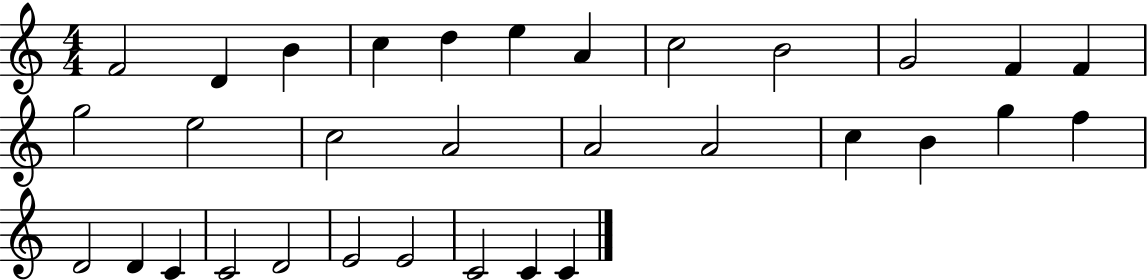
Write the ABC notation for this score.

X:1
T:
M:4/4
L:1/8
K:C
F4 D2 B2 | c2 d2 e2 A2 | c4 B4 | G4 F2 F2 |
g4 e4 | c4 A4 | A4 A4 | c2 B2 g2 f2 |
D4 D2 C2 | C4 D4 | E4 E4 | C4 C2 C2 |]